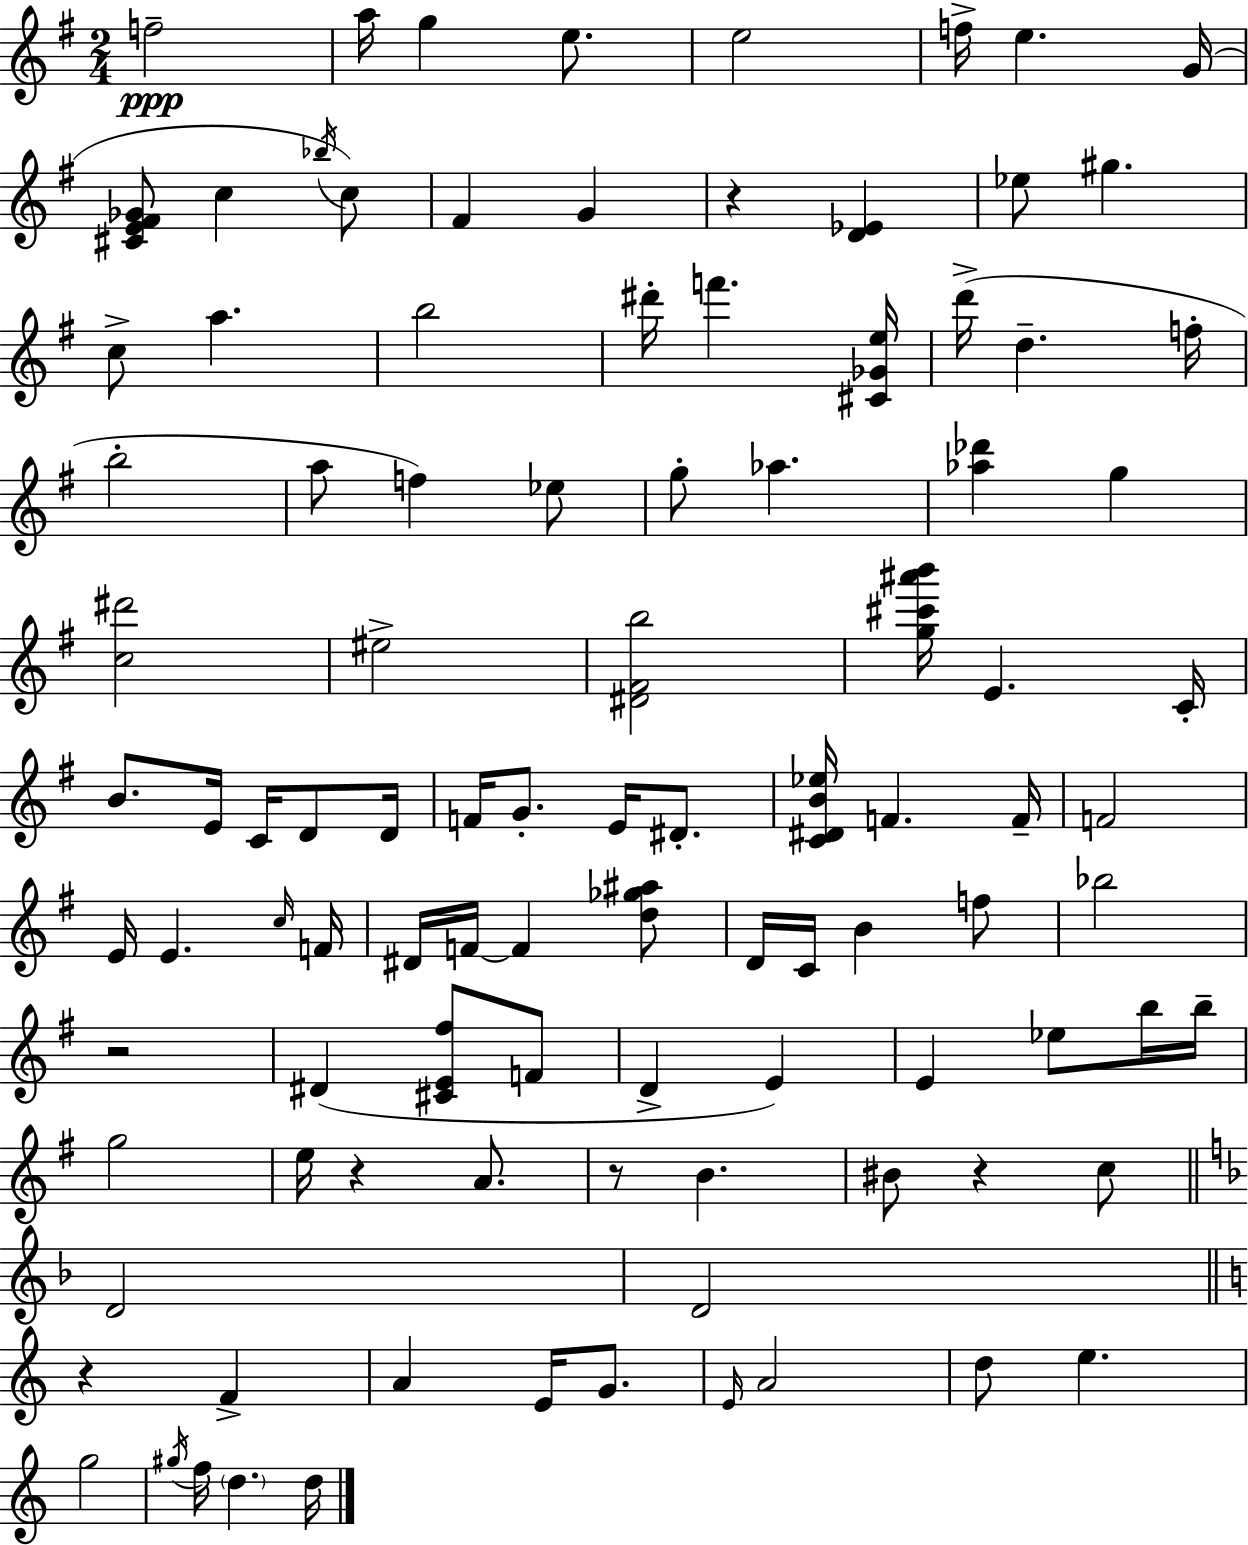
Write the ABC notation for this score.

X:1
T:
M:2/4
L:1/8
K:G
!ppp!!tenuto!=f4 | a/2 g2 e3/2 | e4 | !accent!=f/2 e3 (G/2 |
[^CEF_G] =c2 {/_b/2} =c) | F2 G2 | z2 [D_E]2 | _e ^g3 |
!accent!c a3 | b4 | .^d'/2 =f'3 [^C_Ge]/2 | (!accent!d'/2 !tenuto!d3 .=f/2 |
.b4 | a =f2) _e | .g _a3 | [_a_d']2 g2 |
[c^d']4 | !accent!^e4 | [^DFb]4 | [g^c'^a'b']/2 E3 .=C/2 |
B3/2 E/2 C/2 D D/2 | =F/2 .G3/2 E/2 .^D3/2 | [C^DB_e]/2 =F3 !tenuto!=F/2 | =F4 |
E/2 E3 {c/2} =F/2 | ^D/2 =F/2- =F2 [=d_g^a] | D/2 C/2 B2 =f | _b4 |
z4 | (^D2 [^CEf] =F | !accent!D2 E2) | E2 _e b/2 !tenuto!b/2 |
g4 | e/2 z2 A3/2 | z B3 | ^B z2 c ||
K:Dm
D4 | D4 ||
K:Am
z2 !accent!F2 | A2 E/2 G3/2 | {E/2} A4 | d e3 |
g4 | {/^g/2} f/2 d3 d/2 |]